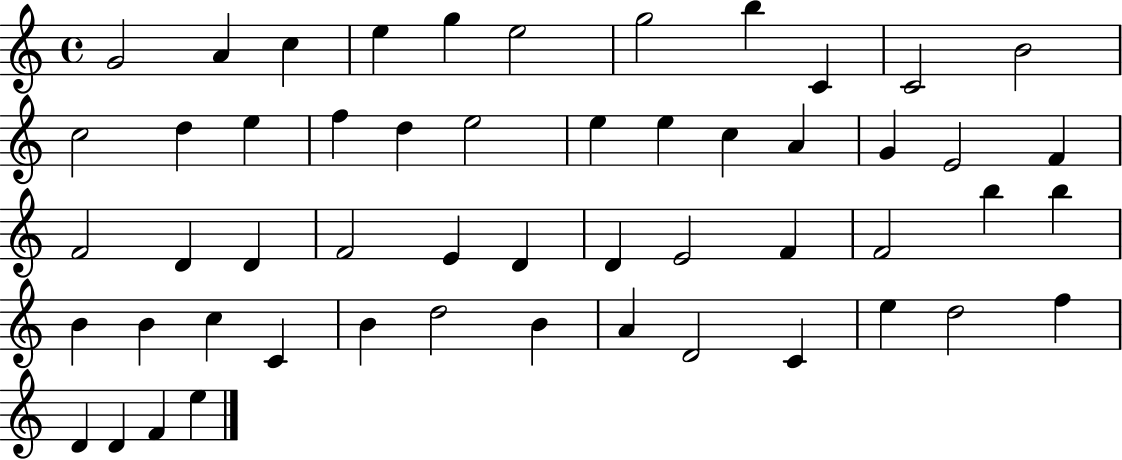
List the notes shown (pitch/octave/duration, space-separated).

G4/h A4/q C5/q E5/q G5/q E5/h G5/h B5/q C4/q C4/h B4/h C5/h D5/q E5/q F5/q D5/q E5/h E5/q E5/q C5/q A4/q G4/q E4/h F4/q F4/h D4/q D4/q F4/h E4/q D4/q D4/q E4/h F4/q F4/h B5/q B5/q B4/q B4/q C5/q C4/q B4/q D5/h B4/q A4/q D4/h C4/q E5/q D5/h F5/q D4/q D4/q F4/q E5/q